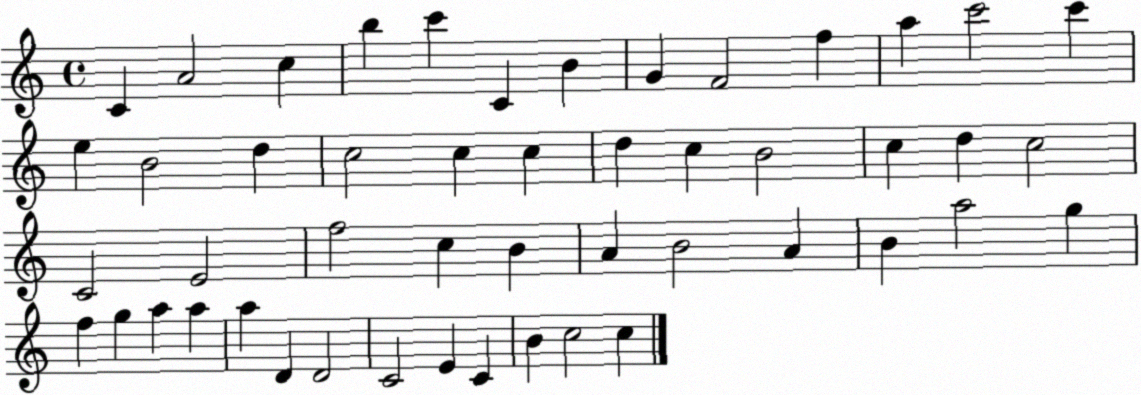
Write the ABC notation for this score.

X:1
T:
M:C
L:1/8
K:C
C2 A4 c2 | b2 c'2 C2 B2 | G2 F4 f2 | a2 c'4 c'2 |
e2 B4 d2 | c4 c2 c2 | d2 c2 B4 | c2 d2 c4 |
C4 E4 | f4 c2 B2 | A2 B4 A2 | B2 a4 g2 |
f2 g2 a2 a2 | a2 D2 D4 | C4 E2 C2 | B2 c4 c2 |]